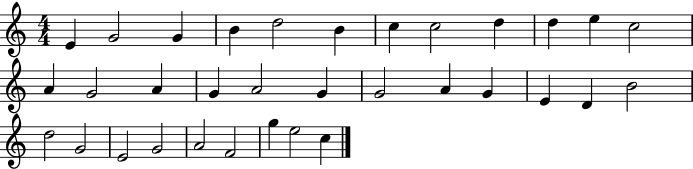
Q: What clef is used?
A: treble